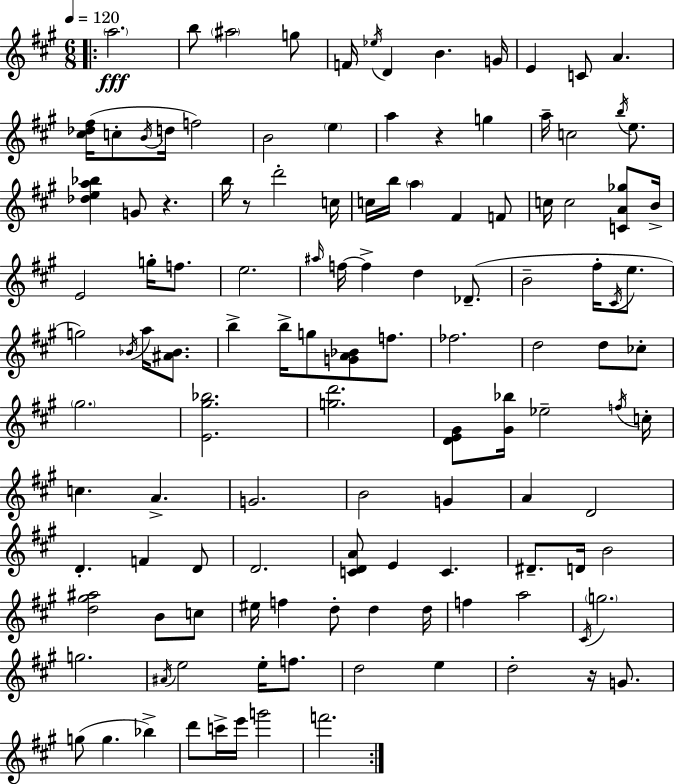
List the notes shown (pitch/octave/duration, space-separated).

A5/h. B5/e A#5/h G5/e F4/s {Eb5/s} D4/q B4/q. G4/s E4/q C4/e A4/q. [C#5,Db5,F#5]/s C5/e {B4/s} D5/s F5/h B4/h E5/q A5/q R/q G5/q A5/s C5/h {B5/s} E5/e. [Db5,E5,A5,Bb5]/q G4/e R/q. B5/s R/e D6/h C5/s C5/s B5/s A5/q F#4/q F4/e C5/s C5/h [C4,A4,Gb5]/e B4/s E4/h G5/s F5/e. E5/h. {A#5/s} F5/s F5/q D5/q Db4/e. B4/h F#5/s {C#4/s} E5/e. G5/h {Bb4/s} A5/s [A#4,Bb4]/e. B5/q B5/s G5/e [G4,A4,Bb4]/e F5/e. Fb5/h. D5/h D5/e Cb5/e G#5/h. [E4,G#5,Bb5]/h. [G5,D6]/h. [D4,E4,G#4]/e [G#4,Bb5]/s Eb5/h {F5/s} C5/s C5/q. A4/q. G4/h. B4/h G4/q A4/q D4/h D4/q. F4/q D4/e D4/h. [C4,D4,A4]/e E4/q C4/q. D#4/e. D4/s B4/h [D5,G#5,A#5]/h B4/e C5/e E#5/s F5/q D5/e D5/q D5/s F5/q A5/h {C#4/s} G5/h. G5/h. {A#4/s} E5/h E5/s F5/e. D5/h E5/q D5/h R/s G4/e. G5/e G5/q. Bb5/q D6/e C6/s E6/s G6/h F6/h.